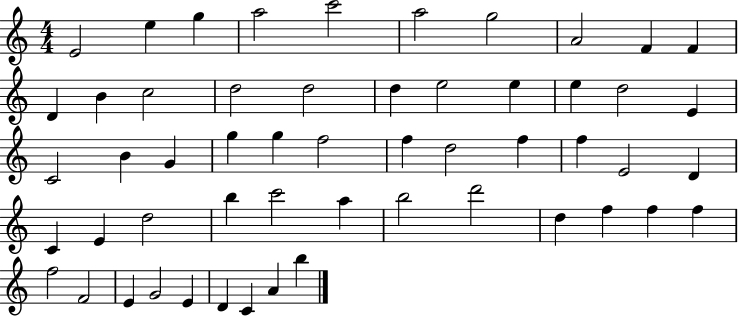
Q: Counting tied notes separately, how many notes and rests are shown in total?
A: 54